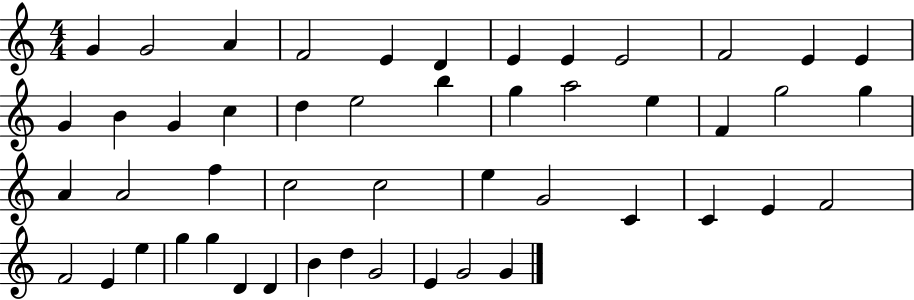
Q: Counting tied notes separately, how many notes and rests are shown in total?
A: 49